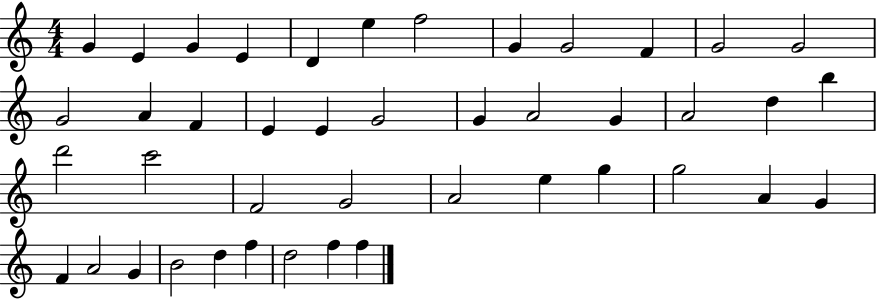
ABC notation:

X:1
T:
M:4/4
L:1/8
K:C
G2 E2 G2 E2 | D2 e2 f4 | G2 G4 F2 | G4 G4 |
G4 A2 F2 | E2 E2 G4 | G2 A4 G2 | A4 d2 b2 |
d'4 c'4 | F4 G4 | A4 e2 g2 | g4 A2 G2 |
F2 A4 G2 | B4 d2 f2 | d4 f2 f2 |]